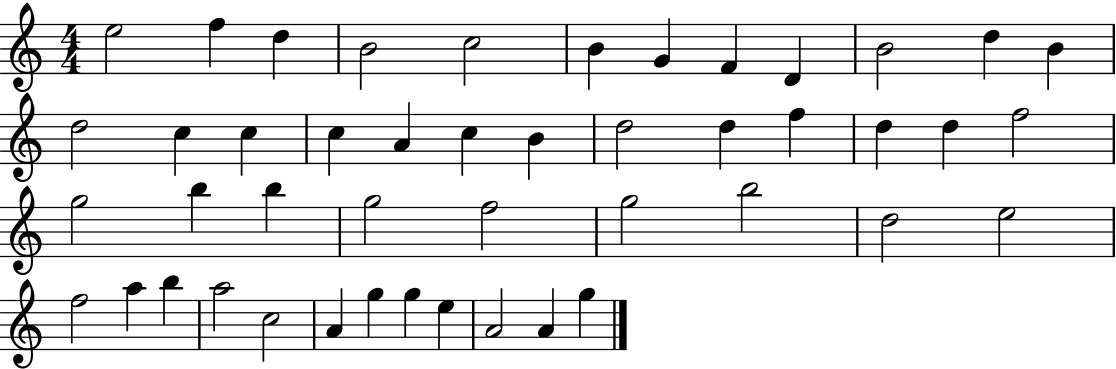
E5/h F5/q D5/q B4/h C5/h B4/q G4/q F4/q D4/q B4/h D5/q B4/q D5/h C5/q C5/q C5/q A4/q C5/q B4/q D5/h D5/q F5/q D5/q D5/q F5/h G5/h B5/q B5/q G5/h F5/h G5/h B5/h D5/h E5/h F5/h A5/q B5/q A5/h C5/h A4/q G5/q G5/q E5/q A4/h A4/q G5/q